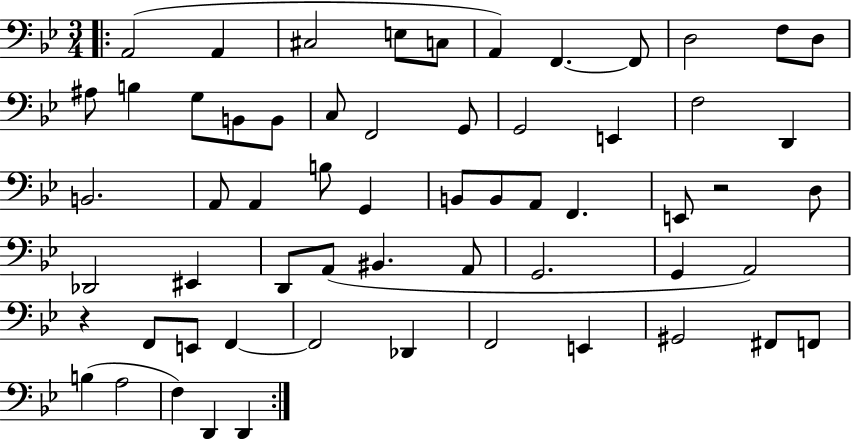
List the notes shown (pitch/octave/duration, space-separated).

A2/h A2/q C#3/h E3/e C3/e A2/q F2/q. F2/e D3/h F3/e D3/e A#3/e B3/q G3/e B2/e B2/e C3/e F2/h G2/e G2/h E2/q F3/h D2/q B2/h. A2/e A2/q B3/e G2/q B2/e B2/e A2/e F2/q. E2/e R/h D3/e Db2/h E#2/q D2/e A2/e B#2/q. A2/e G2/h. G2/q A2/h R/q F2/e E2/e F2/q F2/h Db2/q F2/h E2/q G#2/h F#2/e F2/e B3/q A3/h F3/q D2/q D2/q